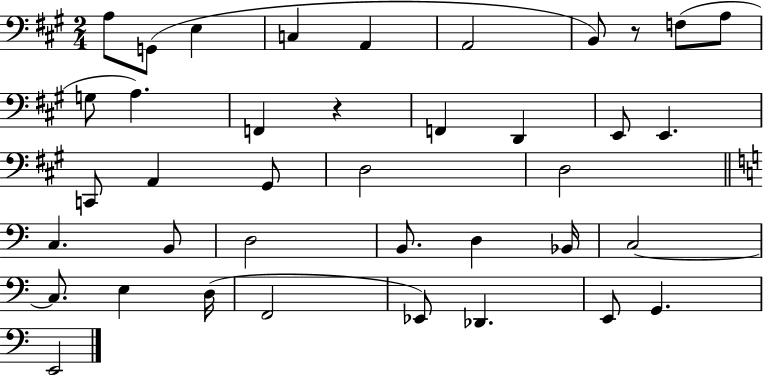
A3/e G2/e E3/q C3/q A2/q A2/h B2/e R/e F3/e A3/e G3/e A3/q. F2/q R/q F2/q D2/q E2/e E2/q. C2/e A2/q G#2/e D3/h D3/h C3/q. B2/e D3/h B2/e. D3/q Bb2/s C3/h C3/e. E3/q D3/s F2/h Eb2/e Db2/q. E2/e G2/q. E2/h